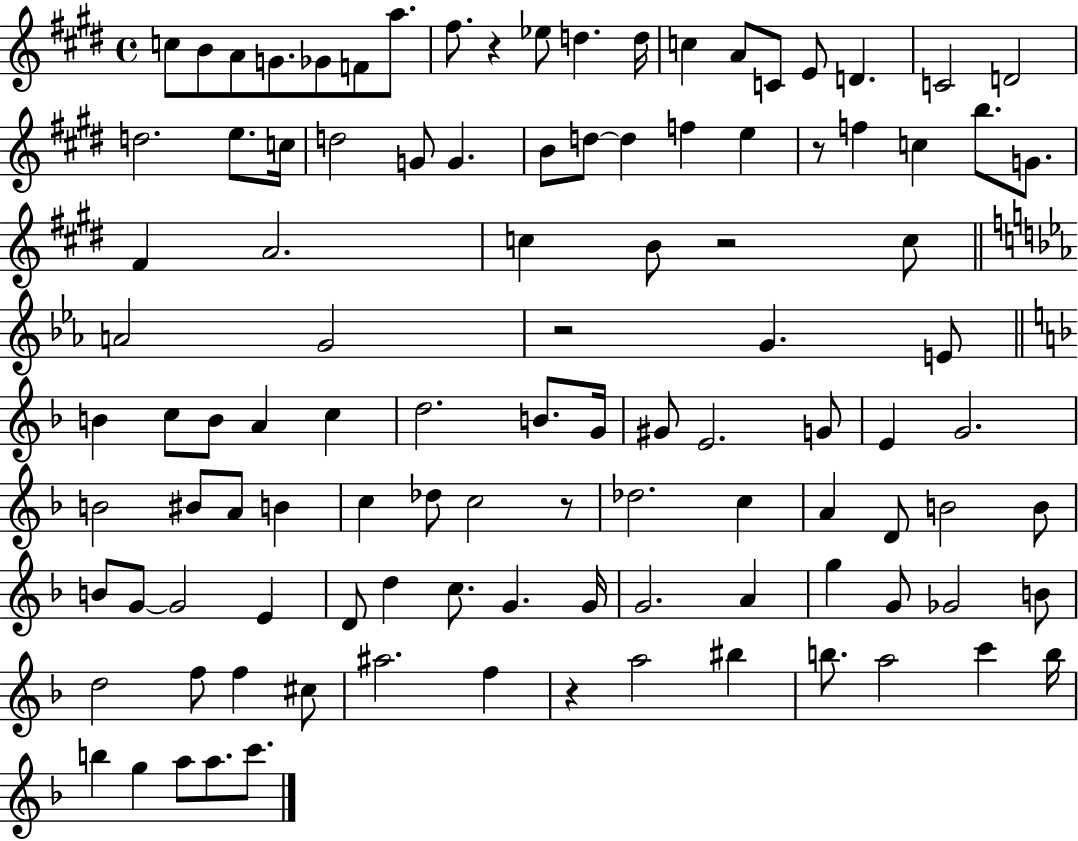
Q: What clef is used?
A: treble